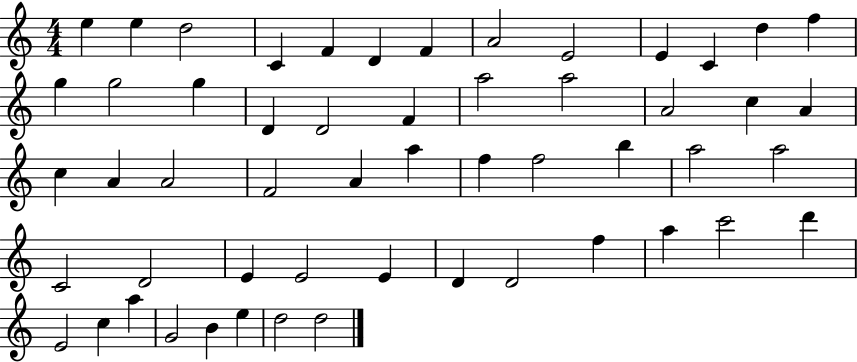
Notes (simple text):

E5/q E5/q D5/h C4/q F4/q D4/q F4/q A4/h E4/h E4/q C4/q D5/q F5/q G5/q G5/h G5/q D4/q D4/h F4/q A5/h A5/h A4/h C5/q A4/q C5/q A4/q A4/h F4/h A4/q A5/q F5/q F5/h B5/q A5/h A5/h C4/h D4/h E4/q E4/h E4/q D4/q D4/h F5/q A5/q C6/h D6/q E4/h C5/q A5/q G4/h B4/q E5/q D5/h D5/h